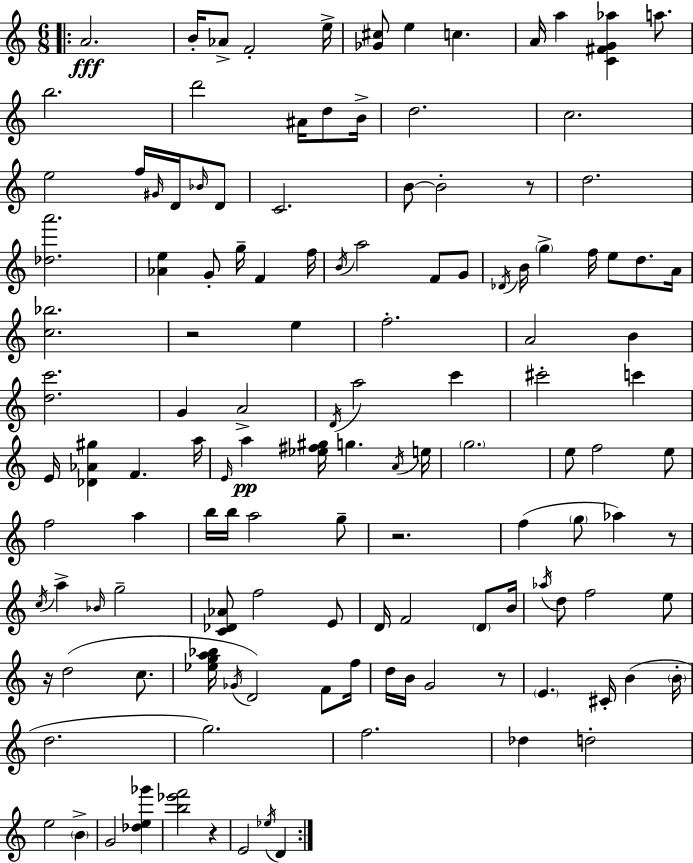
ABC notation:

X:1
T:
M:6/8
L:1/8
K:C
|: !fff!A6 | .B/2 !accent!_A .F4 !accent!e/2 | [_G^c] e2 =c3 | A/2 a2 [C^FG_a]2 =a3/2 |
b6 | d'4 ^A/2 d !accent!B/2 | d6 | c6 |
e4 f/2 {^G/2} D/2 {_B/2} D | C6 | B- .B4 z | d6 |
[_da']6 | [_Ae]2 .G !tenuto!g/2 F2 f/2 | {/B/2} a4 F G | {/_D/2} B/2 !accent!g2 f/2 e =d3/2 A/2 |
[c_b]6 | z4 e2 | .f6 | A4 B2 |
[dc']6 | G2 !accent!A4 | {/D/2} a4 c'2 | .^c'4 =c'2 |
E/2 [_D_A^g]2 F3 =a/2 | {E/2} !pp!a2 [_e^f^g]/2 =g3 {/A/2} =e/2 | g6 | e f4 e |
f4 a2 | b/2 b/2 a4 !tenuto!g | z6 | (f2 g _a2) z |
{/c/2} !accent!a2 {_B/2} !tenuto!g4 | [C_D_A] f4 E | D/2 F4 D B/2 | {/_a/2} d f4 e |
z/2 (d4 c3/2 | [_ega_b]/2 {/_G/2} D4) F f/2 | d/2 B/2 G4 z | E3 .^C/2 (B2 .B/2 |
d6 | g6) | f6 | _d2 .=d4 |
e4 !accent!B2 | G4 [_de_g']2 | [b_e'f']4 z2 | E4 {/_e/2} D2 :|